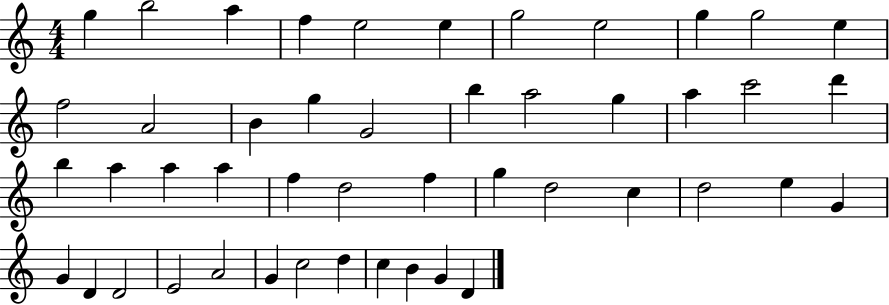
X:1
T:
M:4/4
L:1/8
K:C
g2 b4 a2 | f2 e4 e2 | g4 e4 | g2 g4 e2 |
f4 A4 | B2 g2 G4 | b2 a4 g2 | a2 c'4 d'2 |
b2 a2 a2 a2 | f2 d4 f2 | g2 d4 c2 | d4 e2 G2 |
G2 D2 D4 | E4 A4 | G2 c4 d2 | c2 B2 G2 D2 |]